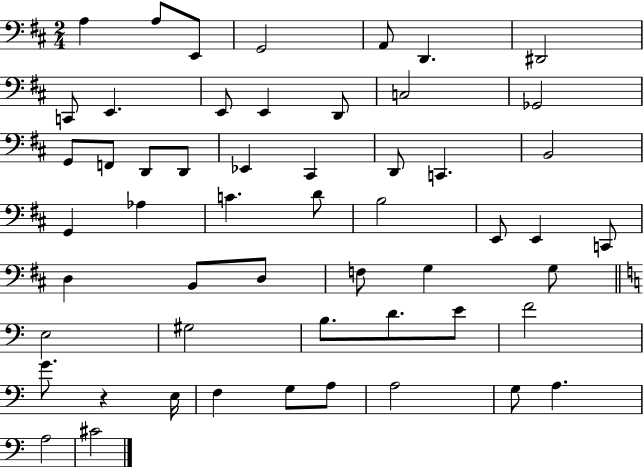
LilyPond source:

{
  \clef bass
  \numericTimeSignature
  \time 2/4
  \key d \major
  a4 a8 e,8 | g,2 | a,8 d,4. | dis,2 | \break c,8 e,4. | e,8 e,4 d,8 | c2 | ges,2 | \break g,8 f,8 d,8 d,8 | ees,4 cis,4 | d,8 c,4. | b,2 | \break g,4 aes4 | c'4. d'8 | b2 | e,8 e,4 c,8 | \break d4 b,8 d8 | f8 g4 g8 | \bar "||" \break \key c \major e2 | gis2 | b8. d'8. e'8 | f'2 | \break g'8. r4 e16 | f4 g8 a8 | a2 | g8 a4. | \break a2 | cis'2 | \bar "|."
}